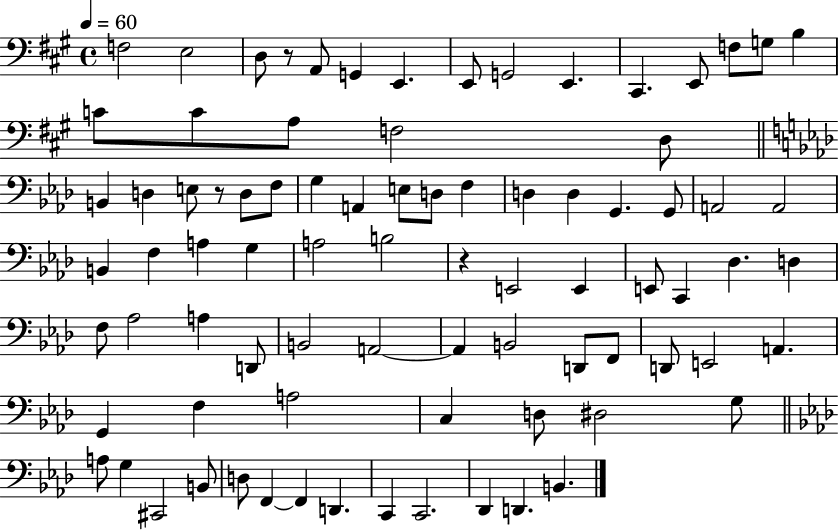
X:1
T:
M:C
L:1/8
Q:1/4=60
K:A clef=bass
=F,4 E,4 | D, z A,, =G,,2 E,,3 | E,, =G,,4 E,,3 | C,,3 E,, =F, =G, B,2 |
=C =C A, =F,4 D, ||
K:Ab clef=bass
=B,,2 =D,2 =E, z =D, F, | G,2 =A,,2 =E, =D, F,2 | =D,2 =D,2 G,,3 G,, | =A,,4 =A,,4 |
=B,,2 F,2 =A,2 G,2 | =A,4 =B,4 | z2 =E,,4 =E,,2 | =E,, C,,2 D,3 =D,2 |
F, A,4 =A,2 =D,, | =B,,4 =A,,4- | =A,,2 =B,,4 =D,, F,, | =D,, =E,,4 =A,,3 |
G,,2 F,2 =A,4 | C,2 =D, ^D,4 G, ||
K:Ab clef=bass
=A, G,2 ^C,,4 =B,, | =D, F,,2- F,,2 =D,,3 | C,,2 C,,6 | D,,2 =D,,3 =B,,3 |]